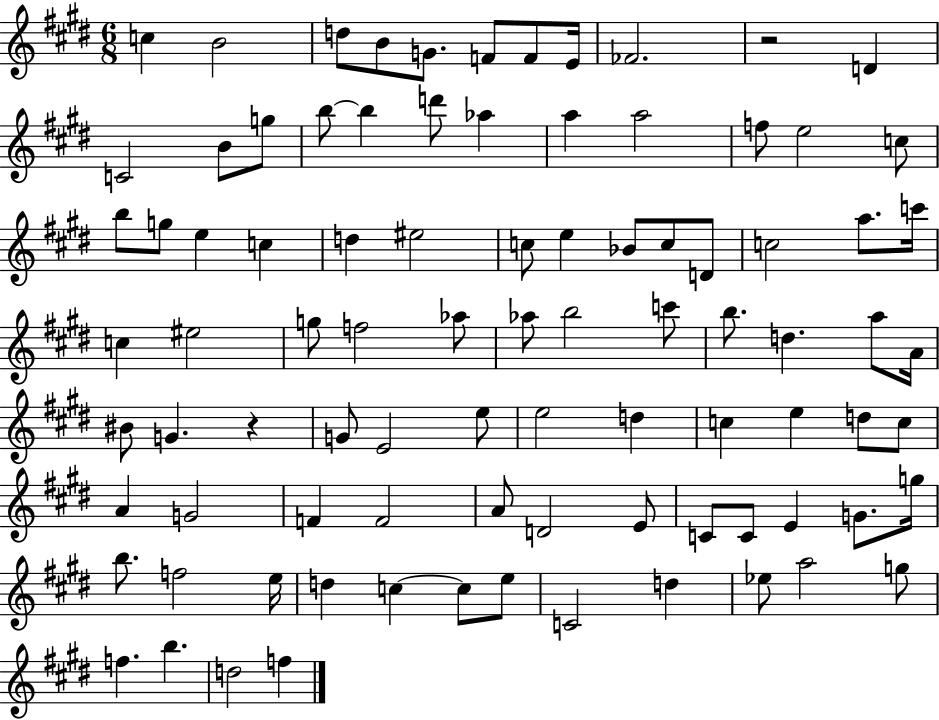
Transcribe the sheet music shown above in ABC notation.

X:1
T:
M:6/8
L:1/8
K:E
=c2 B4 | =d B =G3/2 =F =F E/2 | _F6 | z4 =D2 |
=C4 B =g | b- b2 =d' _a2 | a2 a4 | =f e4 =c |
b =g e2 =c2 | =d2 ^e4 | =c e2 _B =c =D | =c4 a3/2 =c'/2 |
=c2 ^e4 | =g =f4 _a | _a b4 =c' | b3/2 =d3 a A/2 |
^B =G3 z2 | =G E4 e | e4 =d2 | =c2 e2 =d =c |
A2 =G4 | =F2 =F4 | A =D4 E | =C =C E2 =G3/2 =g/2 |
b3/2 =f4 e/2 | =d2 =c2- =c e | =C4 =d2 | _e a4 =g |
=f3 b3 | =d4 =f2 |]